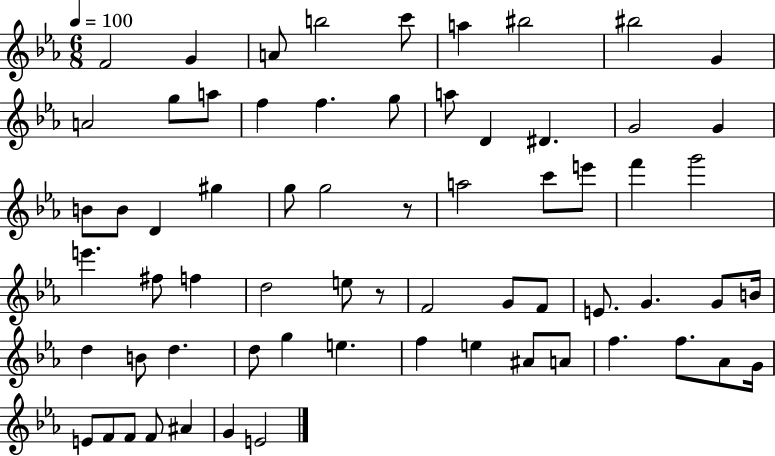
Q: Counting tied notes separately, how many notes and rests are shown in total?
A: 66